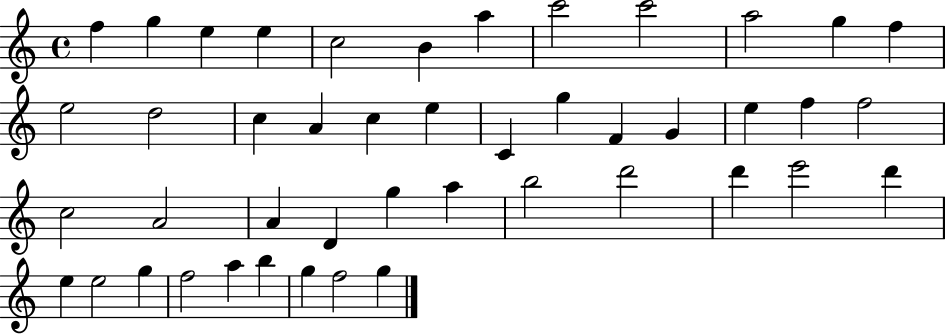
{
  \clef treble
  \time 4/4
  \defaultTimeSignature
  \key c \major
  f''4 g''4 e''4 e''4 | c''2 b'4 a''4 | c'''2 c'''2 | a''2 g''4 f''4 | \break e''2 d''2 | c''4 a'4 c''4 e''4 | c'4 g''4 f'4 g'4 | e''4 f''4 f''2 | \break c''2 a'2 | a'4 d'4 g''4 a''4 | b''2 d'''2 | d'''4 e'''2 d'''4 | \break e''4 e''2 g''4 | f''2 a''4 b''4 | g''4 f''2 g''4 | \bar "|."
}